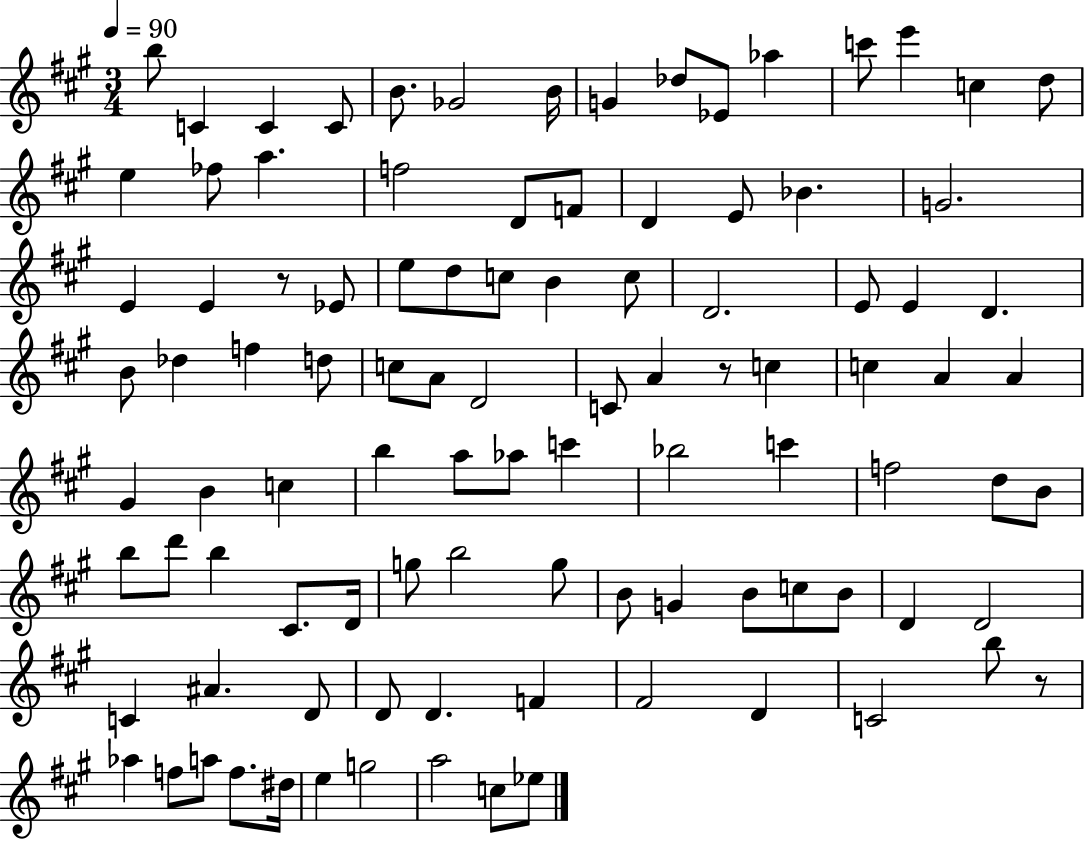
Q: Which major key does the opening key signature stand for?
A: A major